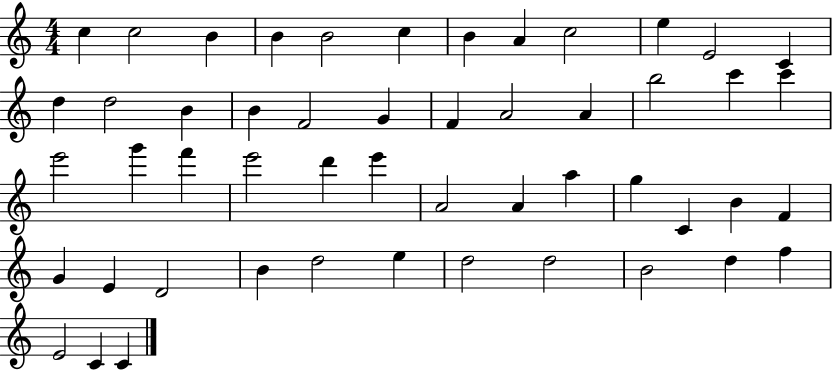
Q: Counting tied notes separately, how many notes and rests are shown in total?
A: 51